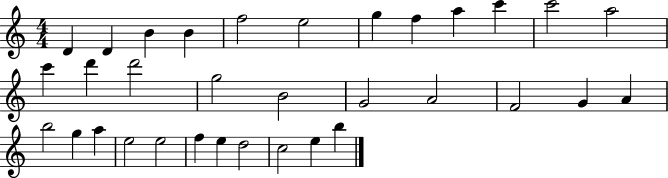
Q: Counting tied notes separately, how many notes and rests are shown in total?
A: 33